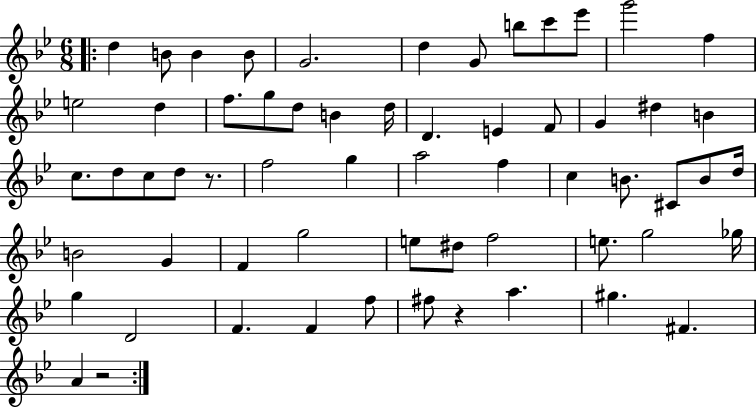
D5/q B4/e B4/q B4/e G4/h. D5/q G4/e B5/e C6/e Eb6/e G6/h F5/q E5/h D5/q F5/e. G5/e D5/e B4/q D5/s D4/q. E4/q F4/e G4/q D#5/q B4/q C5/e. D5/e C5/e D5/e R/e. F5/h G5/q A5/h F5/q C5/q B4/e. C#4/e B4/e D5/s B4/h G4/q F4/q G5/h E5/e D#5/e F5/h E5/e. G5/h Gb5/s G5/q D4/h F4/q. F4/q F5/e F#5/e R/q A5/q. G#5/q. F#4/q. A4/q R/h